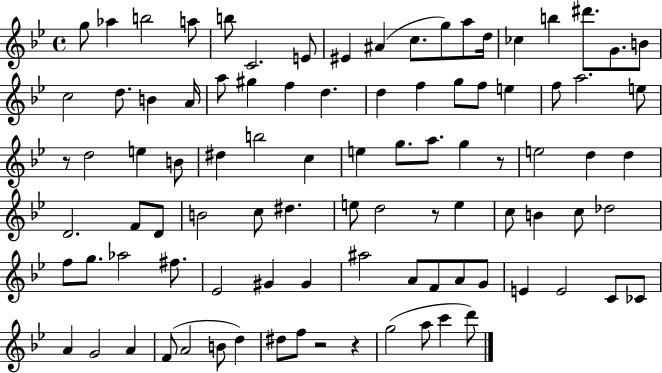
G5/e Ab5/q B5/h A5/e B5/e C4/h. E4/e E#4/q A#4/q C5/e. G5/e A5/e D5/s Cb5/q B5/q D#6/e. G4/e. B4/e C5/h D5/e. B4/q A4/s A5/e G#5/q F5/q D5/q. D5/q F5/q G5/e F5/e E5/q F5/e A5/h. E5/e R/e D5/h E5/q B4/e D#5/q B5/h C5/q E5/q G5/e. A5/e. G5/q R/e E5/h D5/q D5/q D4/h. F4/e D4/e B4/h C5/e D#5/q. E5/e D5/h R/e E5/q C5/e B4/q C5/e Db5/h F5/e G5/e. Ab5/h F#5/e. Eb4/h G#4/q G#4/q A#5/h A4/e F4/e A4/e G4/e E4/q E4/h C4/e Cb4/e A4/q G4/h A4/q F4/e A4/h B4/e D5/q D#5/e F5/e R/h R/q G5/h A5/e C6/q D6/e